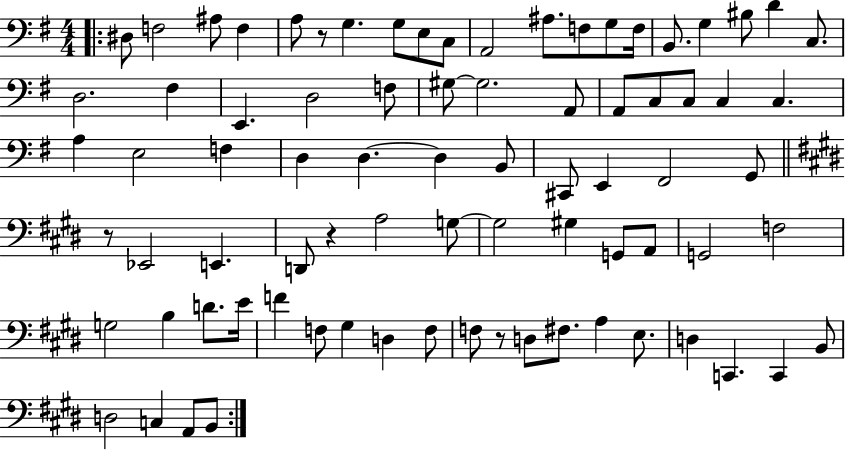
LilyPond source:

{
  \clef bass
  \numericTimeSignature
  \time 4/4
  \key g \major
  \repeat volta 2 { \bar ".|:" dis8 f2 ais8 f4 | a8 r8 g4. g8 e8 c8 | a,2 ais8. f8 g8 f16 | b,8. g4 bis8 d'4 c8. | \break d2. fis4 | e,4. d2 f8 | gis8~ gis2. a,8 | a,8 c8 c8 c4 c4. | \break a4 e2 f4 | d4 d4.~ d4 b,8 | cis,8 e,4 fis,2 g,8 | \bar "||" \break \key e \major r8 ees,2 e,4. | d,8 r4 a2 g8~ | g2 gis4 g,8 a,8 | g,2 f2 | \break g2 b4 d'8. e'16 | f'4 f8 gis4 d4 f8 | f8 r8 d8 fis8. a4 e8. | d4 c,4. c,4 b,8 | \break d2 c4 a,8 b,8 | }
}